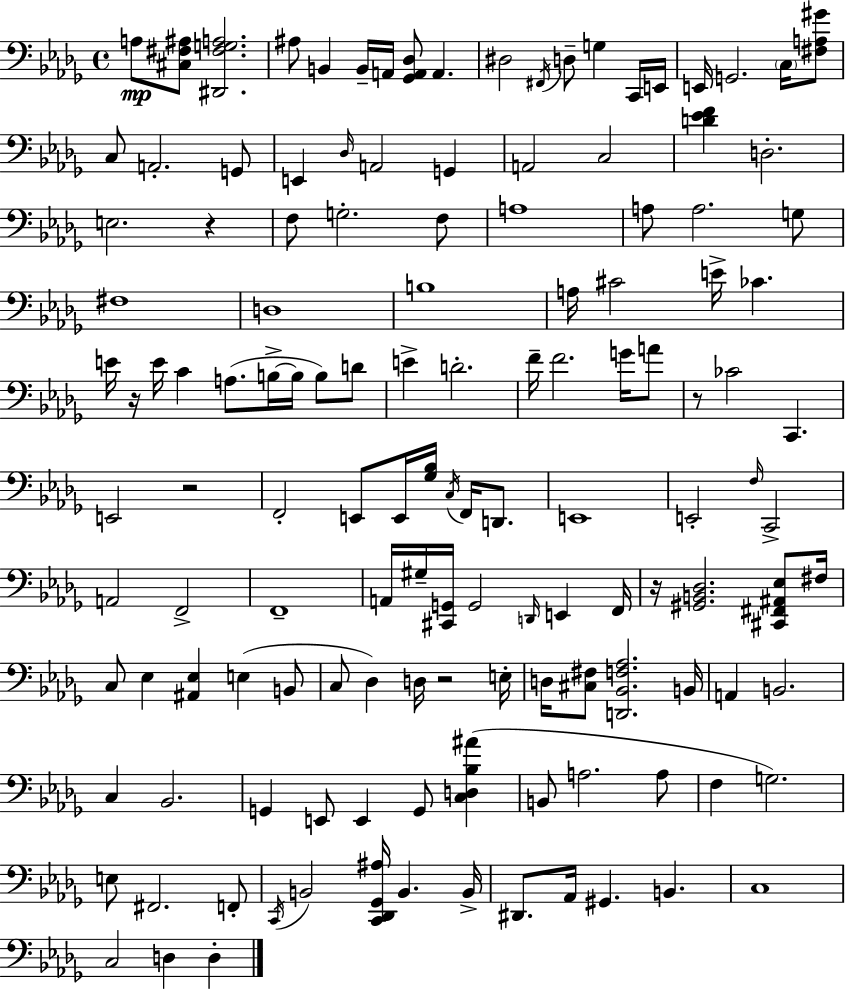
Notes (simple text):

A3/e [C#3,F#3,A#3]/e [D#2,F#3,G3,A3]/h. A#3/e B2/q B2/s A2/s [Gb2,A2,Db3]/e A2/q. D#3/h {F#2/s} D3/e G3/q C2/s E2/s E2/s G2/h. C3/s [F#3,A3,G#4]/e C3/e A2/h. G2/e E2/q {Db3/s} A2/h G2/q A2/h C3/h [D4,Eb4,F4]/q D3/h. E3/h. R/q F3/e G3/h. F3/e A3/w A3/e A3/h. G3/e F#3/w D3/w B3/w A3/s C#4/h E4/s Cb4/q. E4/s R/s E4/s C4/q A3/e. B3/s B3/s B3/e D4/e E4/q D4/h. F4/s F4/h. G4/s A4/e R/e Cb4/h C2/q. E2/h R/h F2/h E2/e E2/s [Gb3,Bb3]/s {C3/s} F2/s D2/e. E2/w E2/h {F3/s} C2/h A2/h F2/h F2/w A2/s G#3/s [C#2,G2]/s G2/h {D2/s} E2/q F2/s R/s [G#2,B2,Db3]/h. [C#2,F#2,A#2,Eb3]/e F#3/s C3/e Eb3/q [A#2,Eb3]/q E3/q B2/e C3/e Db3/q D3/s R/h E3/s D3/s [C#3,F#3]/e [D2,Bb2,F3,Ab3]/h. B2/s A2/q B2/h. C3/q Bb2/h. G2/q E2/e E2/q G2/e [C3,D3,Bb3,A#4]/q B2/e A3/h. A3/e F3/q G3/h. E3/e F#2/h. F2/e {C2/s} B2/h [C2,Db2,Gb2,A#3]/s B2/q. B2/s D#2/e. Ab2/s G#2/q. B2/q. C3/w C3/h D3/q D3/q